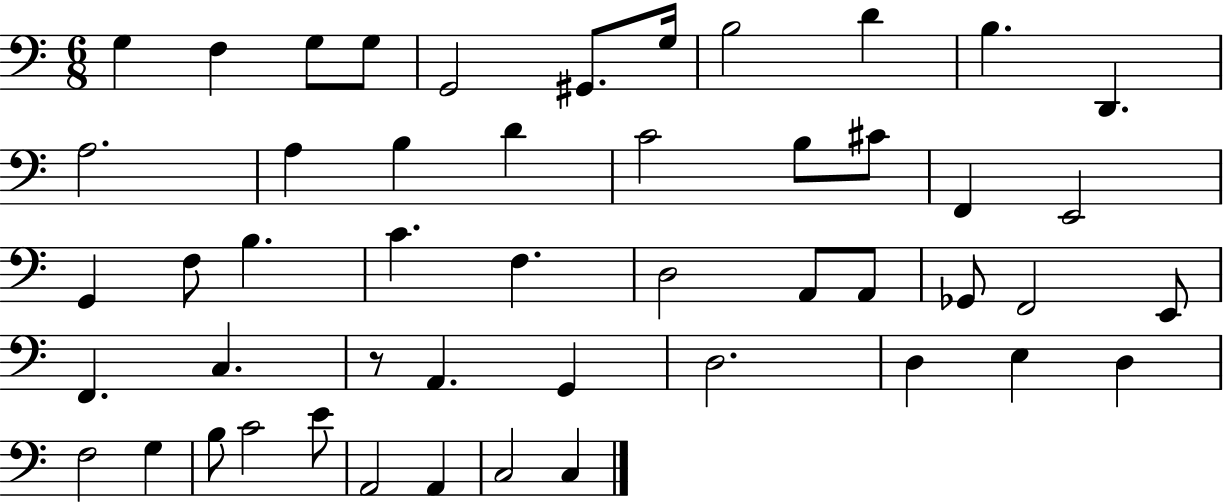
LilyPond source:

{
  \clef bass
  \numericTimeSignature
  \time 6/8
  \key c \major
  g4 f4 g8 g8 | g,2 gis,8. g16 | b2 d'4 | b4. d,4. | \break a2. | a4 b4 d'4 | c'2 b8 cis'8 | f,4 e,2 | \break g,4 f8 b4. | c'4. f4. | d2 a,8 a,8 | ges,8 f,2 e,8 | \break f,4. c4. | r8 a,4. g,4 | d2. | d4 e4 d4 | \break f2 g4 | b8 c'2 e'8 | a,2 a,4 | c2 c4 | \break \bar "|."
}